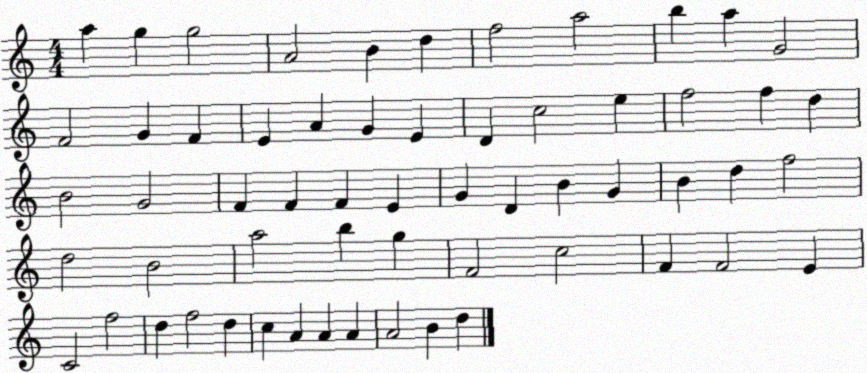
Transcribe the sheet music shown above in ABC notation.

X:1
T:
M:4/4
L:1/8
K:C
a2 g2 g4 | A4 B2 d2 | f4 a4 | b2 a2 G4 |
F4 G2 F2 | E2 A2 G2 E2 | D2 c4 e2 | f4 f2 d2 |
B4 G4 | F2 F2 F2 E2 | G2 D2 B2 G2 | B2 d2 f4 |
d4 B4 | a4 b2 g2 | F4 c4 | F2 F4 E2 |
C4 f4 | d2 f4 d2 | c2 A2 A2 A2 | A4 B2 d2 |]